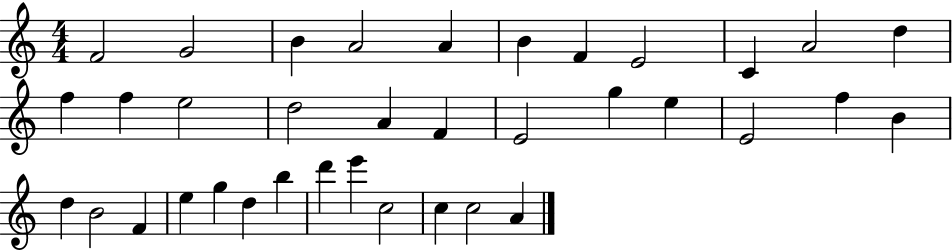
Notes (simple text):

F4/h G4/h B4/q A4/h A4/q B4/q F4/q E4/h C4/q A4/h D5/q F5/q F5/q E5/h D5/h A4/q F4/q E4/h G5/q E5/q E4/h F5/q B4/q D5/q B4/h F4/q E5/q G5/q D5/q B5/q D6/q E6/q C5/h C5/q C5/h A4/q